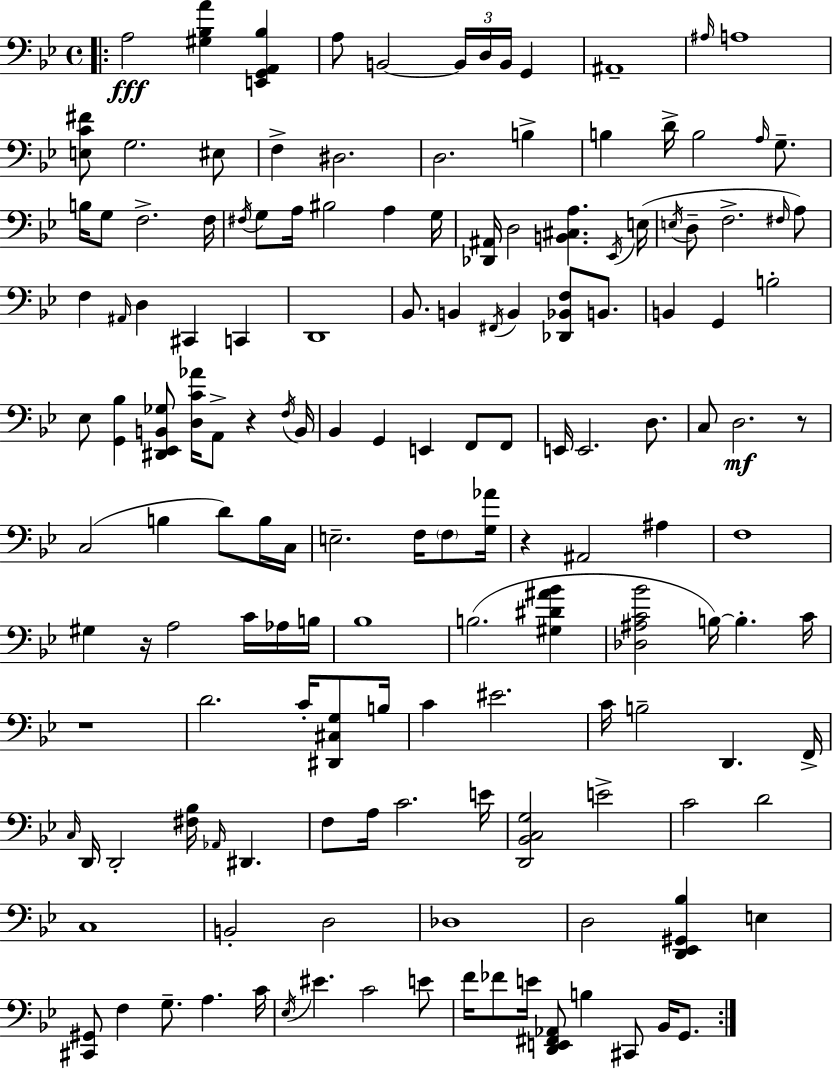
A3/h [G#3,Bb3,A4]/q [E2,G2,A2,Bb3]/q A3/e B2/h 3(B2/s D3/s B2/s) G2/q A#2/w {A#3/s} A3/w [E3,C4,F#4]/e G3/h. E#3/e F3/q D#3/h. D3/h. B3/q B3/q D4/s B3/h {A3/s} G3/e. B3/s G3/e F3/h. F3/s {F#3/s} G3/e A3/s B#3/h A3/q G3/s [Db2,A#2]/s D3/h [B2,C#3,A3]/q. {Eb2/s} E3/s {E3/s} D3/e F3/h. {F#3/s} A3/e F3/q {A#2/s} D3/q C#2/q C2/q D2/w Bb2/e. B2/q {F#2/s} B2/q [Db2,Bb2,F3]/e B2/e. B2/q G2/q B3/h Eb3/e [G2,Bb3]/q [D#2,Eb2,B2,Gb3]/e [D3,C4,Ab4]/s A2/e R/q {F3/s} B2/s Bb2/q G2/q E2/q F2/e F2/e E2/s E2/h. D3/e. C3/e D3/h. R/e C3/h B3/q D4/e B3/s C3/s E3/h. F3/s F3/e [G3,Ab4]/s R/q A#2/h A#3/q F3/w G#3/q R/s A3/h C4/s Ab3/s B3/s Bb3/w B3/h. [G#3,D#4,A#4,Bb4]/q [Db3,A#3,C4,Bb4]/h B3/s B3/q. C4/s R/w D4/h. C4/s [D#2,C#3,G3]/e B3/s C4/q E#4/h. C4/s B3/h D2/q. F2/s {C3/s} D2/s D2/h [F#3,Bb3]/s {Ab2/s} D#2/q. F3/e A3/s C4/h. E4/s [D2,Bb2,C3,G3]/h E4/h C4/h D4/h C3/w B2/h D3/h Db3/w D3/h [D2,Eb2,G#2,Bb3]/q E3/q [C#2,G#2]/e F3/q G3/e. A3/q. C4/s {Eb3/s} E#4/q. C4/h E4/e F4/s Fb4/e E4/s [D2,E2,F#2,Ab2]/e B3/q C#2/e Bb2/s G2/e.